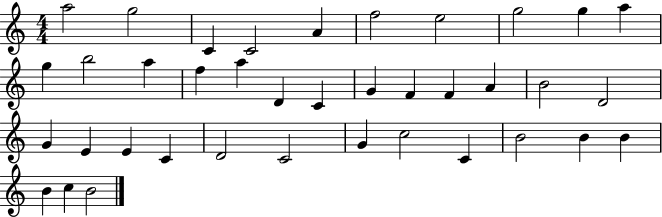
A5/h G5/h C4/q C4/h A4/q F5/h E5/h G5/h G5/q A5/q G5/q B5/h A5/q F5/q A5/q D4/q C4/q G4/q F4/q F4/q A4/q B4/h D4/h G4/q E4/q E4/q C4/q D4/h C4/h G4/q C5/h C4/q B4/h B4/q B4/q B4/q C5/q B4/h